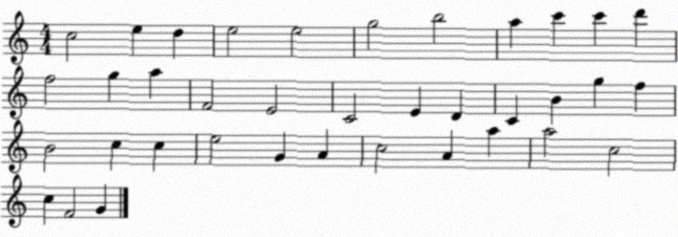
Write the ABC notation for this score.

X:1
T:
M:4/4
L:1/8
K:C
c4 e2 d2 | e4 e4 | g4 b4 | a2 c'2 c'2 d'2 |
f4 g2 a2 | F4 E4 | C4 E2 D2 | C2 B2 g2 f2 |
B4 c2 c2 | e4 G2 A2 | c4 A2 a2 | a4 c4 |
c2 F4 G2 |]